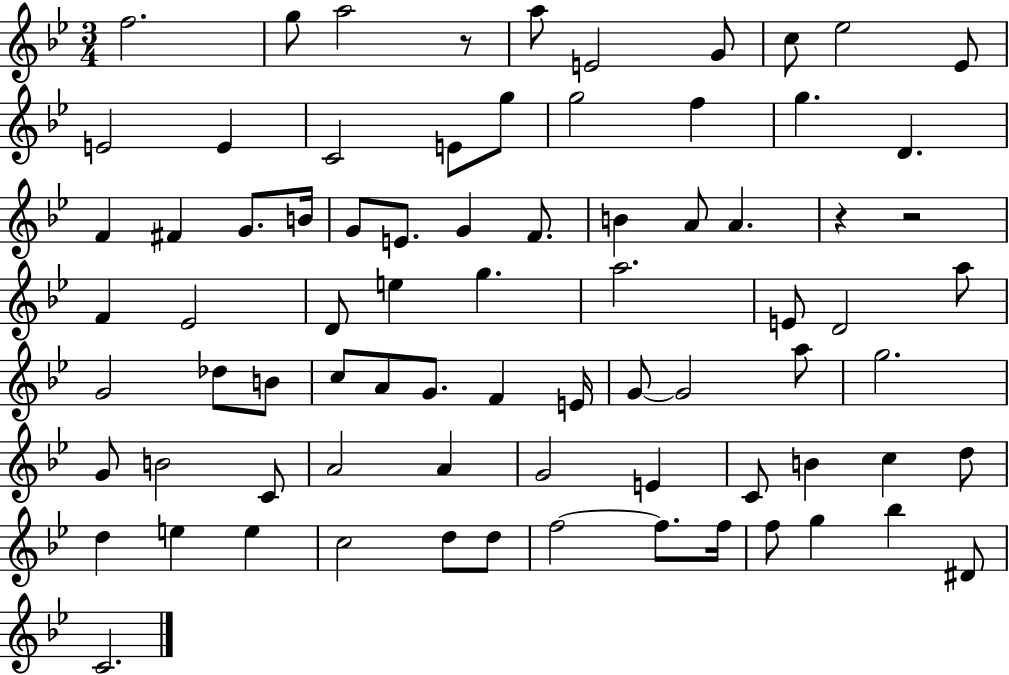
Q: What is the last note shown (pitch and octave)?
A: C4